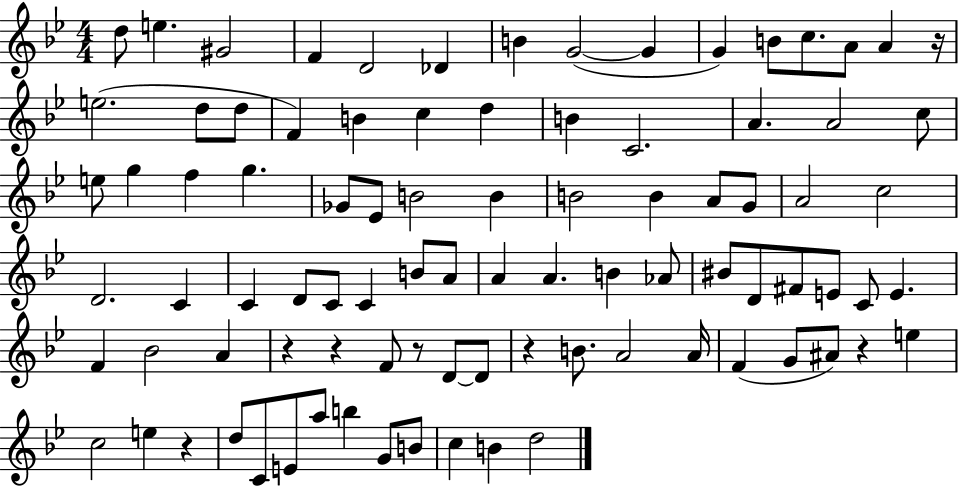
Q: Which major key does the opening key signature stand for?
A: Bb major